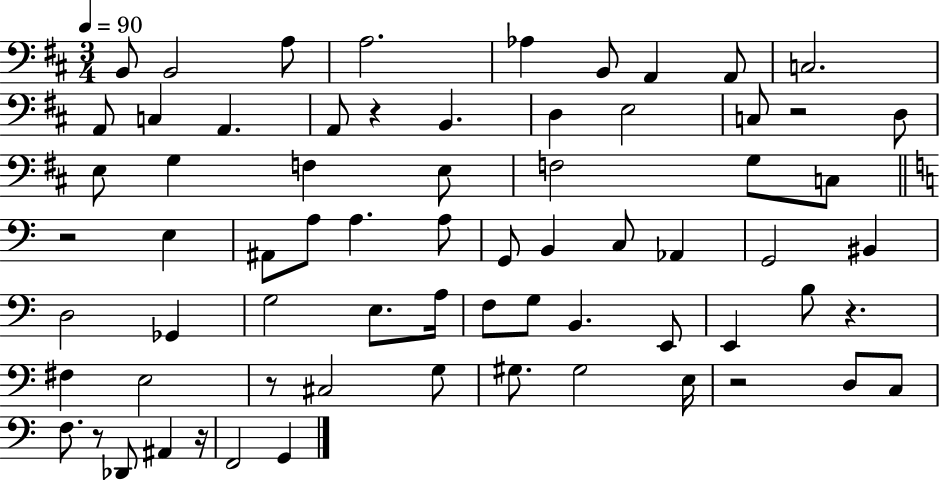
B2/e B2/h A3/e A3/h. Ab3/q B2/e A2/q A2/e C3/h. A2/e C3/q A2/q. A2/e R/q B2/q. D3/q E3/h C3/e R/h D3/e E3/e G3/q F3/q E3/e F3/h G3/e C3/e R/h E3/q A#2/e A3/e A3/q. A3/e G2/e B2/q C3/e Ab2/q G2/h B#2/q D3/h Gb2/q G3/h E3/e. A3/s F3/e G3/e B2/q. E2/e E2/q B3/e R/q. F#3/q E3/h R/e C#3/h G3/e G#3/e. G#3/h E3/s R/h D3/e C3/e F3/e. R/e Db2/e A#2/q R/s F2/h G2/q